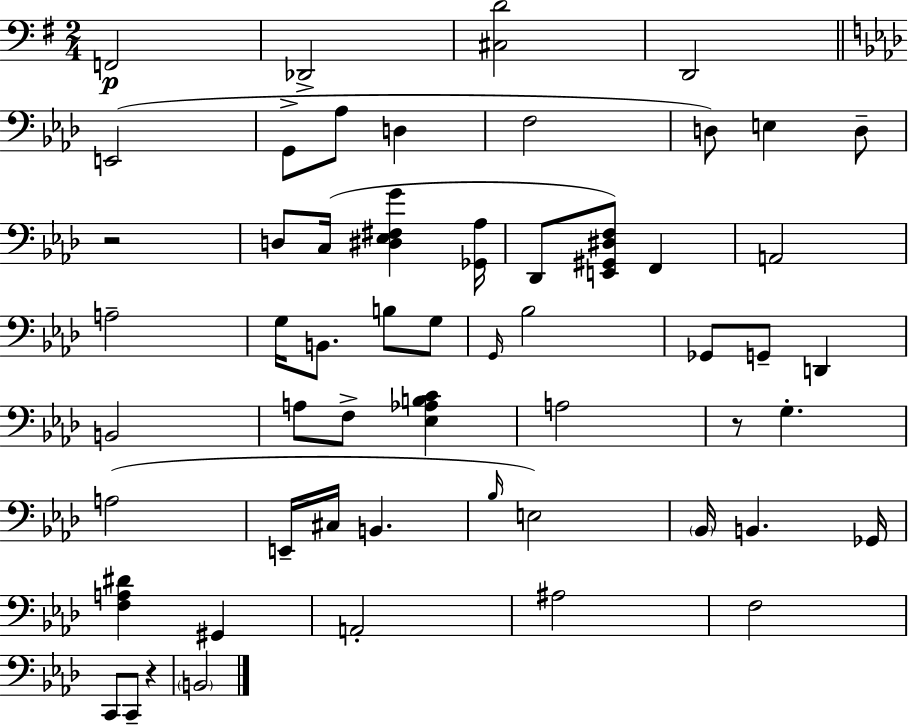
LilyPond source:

{
  \clef bass
  \numericTimeSignature
  \time 2/4
  \key e \minor
  f,2\p | des,2-> | <cis d'>2 | d,2 | \break \bar "||" \break \key aes \major e,2( | g,8-> aes8 d4 | f2 | d8) e4 d8-- | \break r2 | d8 c16( <dis ees fis g'>4 <ges, aes>16 | des,8 <e, gis, dis f>8) f,4 | a,2 | \break a2-- | g16 b,8. b8 g8 | \grace { g,16 } bes2 | ges,8 g,8-- d,4 | \break b,2 | a8 f8-> <ees aes b c'>4 | a2 | r8 g4.-. | \break a2( | e,16-- cis16 b,4. | \grace { bes16 }) e2 | \parenthesize bes,16 b,4. ges,16 | \break <f a dis'>4 gis,4 | a,2-. | ais2 | f2 | \break c,8 c,8-- r4 | \parenthesize b,2 | \bar "|."
}